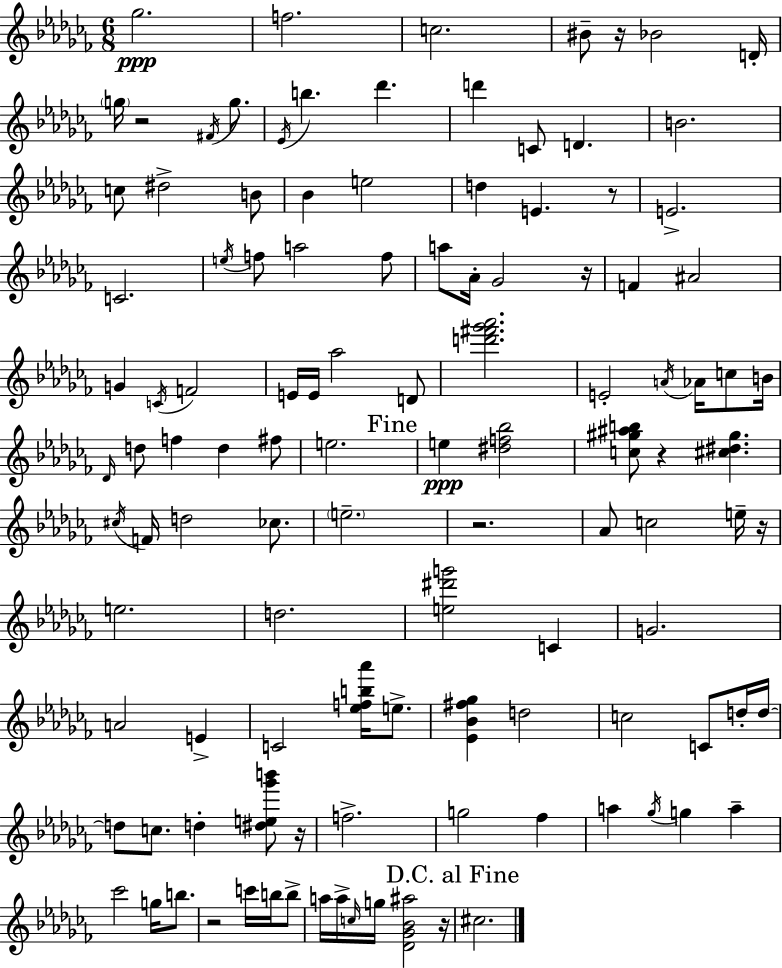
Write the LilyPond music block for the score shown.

{
  \clef treble
  \numericTimeSignature
  \time 6/8
  \key aes \minor
  ges''2.\ppp | f''2. | c''2. | bis'8-- r16 bes'2 d'16-. | \break \parenthesize g''16 r2 \acciaccatura { fis'16 } g''8. | \acciaccatura { ees'16 } b''4. des'''4. | d'''4 c'8 d'4. | b'2. | \break c''8 dis''2-> b'8 | bes'4 e''2 | d''4 e'4. r8 | e'2.-> | \break c'2. | \acciaccatura { e''16 } f''8 a''2 f''8 | a''8 aes'16-. ges'2 r16 | f'4 ais'2 | \break g'4 \acciaccatura { c'16 } f'2 | e'16 e'16 aes''2 d'8 | <d''' fis''' ges''' aes'''>2. | e'2-. \acciaccatura { a'16 } aes'16 c''8 b'16 | \break \grace { des'16 } d''8 f''4 d''4 fis''8 | e''2. | \once \override Score.RehearsalMark.break-visibility = #begin-of-line-invisible \once \override Score.RehearsalMark.self-alignment-X = #RIGHT \mark "Fine" e''4\ppp <dis'' f'' bes''>2 | <c'' gis'' ais'' b''>8 r4 <cis'' dis'' gis''>4. | \break \acciaccatura { cis''16 } f'16 d''2 ces''8. | \parenthesize e''2.-- | r2. | aes'8 c''2 e''16-- r16 | \break e''2. | d''2. | <e'' dis''' g'''>2 c'4 | g'2. | \break a'2 e'4-> | c'2 <ees'' f'' b'' aes'''>16 e''8.-> | <ees' bes' fis'' ges''>4 d''2 | c''2 c'8 d''16-. d''16~ | \break d''8 c''8. d''4-. <dis'' e'' ges''' b'''>8 r16 | f''2.-> | g''2 fes''4 | a''4 \acciaccatura { ges''16 } g''4 a''4-- | \break ces'''2 g''16 b''8. | r2 c'''16 b''16 b''8-> | a''16 a''16-> \grace { c''16 } g''16 <des' ges' bes' ais''>2 r16 | cis''2. | \break \once \override Score.RehearsalMark.break-visibility = #begin-of-line-invisible \once \override Score.RehearsalMark.self-alignment-X = #RIGHT \mark "D.C. al Fine" \bar "|."
}